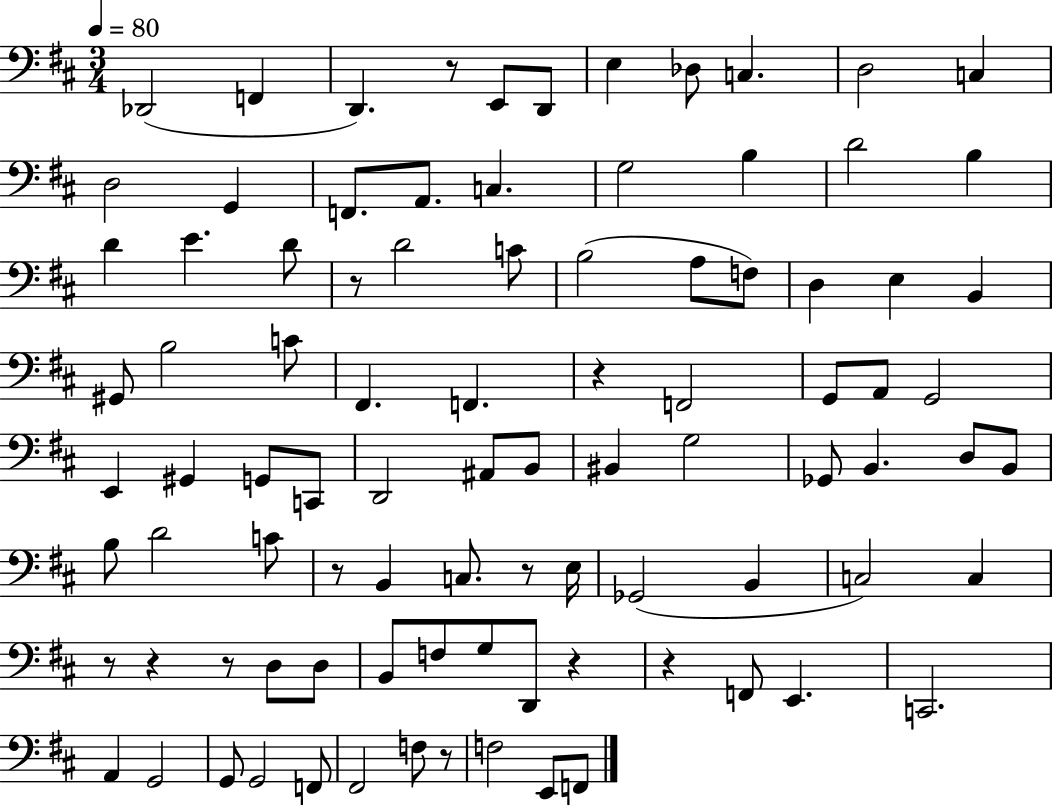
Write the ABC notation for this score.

X:1
T:
M:3/4
L:1/8
Q:1/4=80
K:D clef=bass
(_D,,4 =F,,2 | D,,3) z E,, D,, | E,2 _D, =C,3 | D,4 =C,2 |
D,4 G,,2 | =F,,3/2 A,,3/2 =C,3 | G,4 B,2 | D4 B,2 |
D2 E3 D | z D4 =C | (B,4 A, =F,) | D,2 E,2 B,,2 |
^G,, B,4 =C | F,,3 =F,,3 | z2 =F,,4 | G,, A,, G,,4 |
E,,2 ^G,,2 =G,, =C,, | D,,4 ^A,, B,, | ^B,,2 G,4 | _G,, B,,3 D, B,, |
B, D4 =C | z B,,2 =C,3/2 z E,/2 | (_G,,4 B,,2 | =C,4) =C,2 |
z z2 z D, D, | B,, =F, G, D,, z2 | z2 =F,, E,,3 | =C,,6 |
A,,2 G,,4 | G,, G,,4 =F,, | F,,4 =F, z | =F,4 E,, =F,, |]